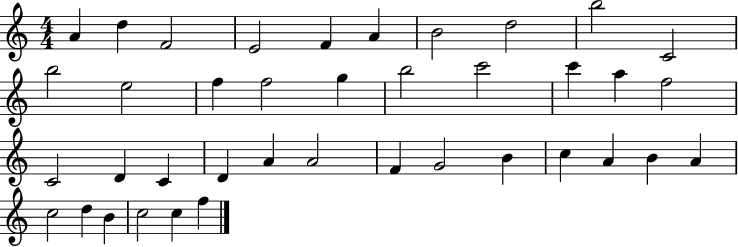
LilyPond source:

{
  \clef treble
  \numericTimeSignature
  \time 4/4
  \key c \major
  a'4 d''4 f'2 | e'2 f'4 a'4 | b'2 d''2 | b''2 c'2 | \break b''2 e''2 | f''4 f''2 g''4 | b''2 c'''2 | c'''4 a''4 f''2 | \break c'2 d'4 c'4 | d'4 a'4 a'2 | f'4 g'2 b'4 | c''4 a'4 b'4 a'4 | \break c''2 d''4 b'4 | c''2 c''4 f''4 | \bar "|."
}